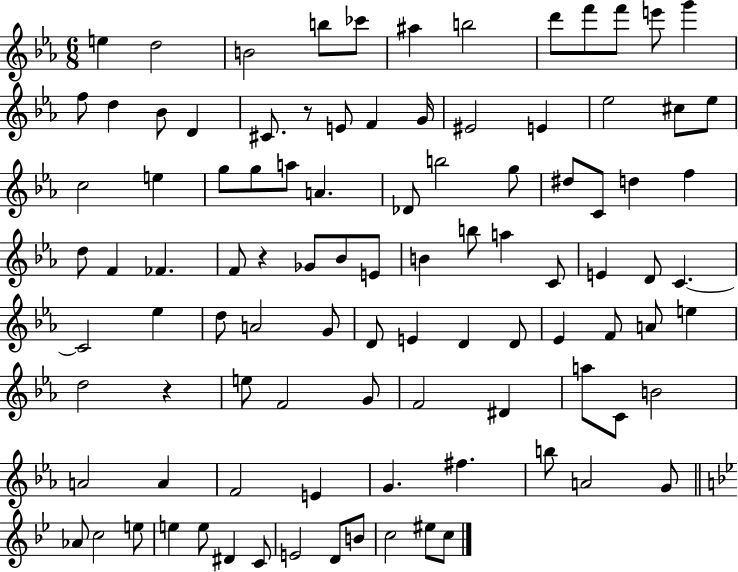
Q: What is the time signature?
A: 6/8